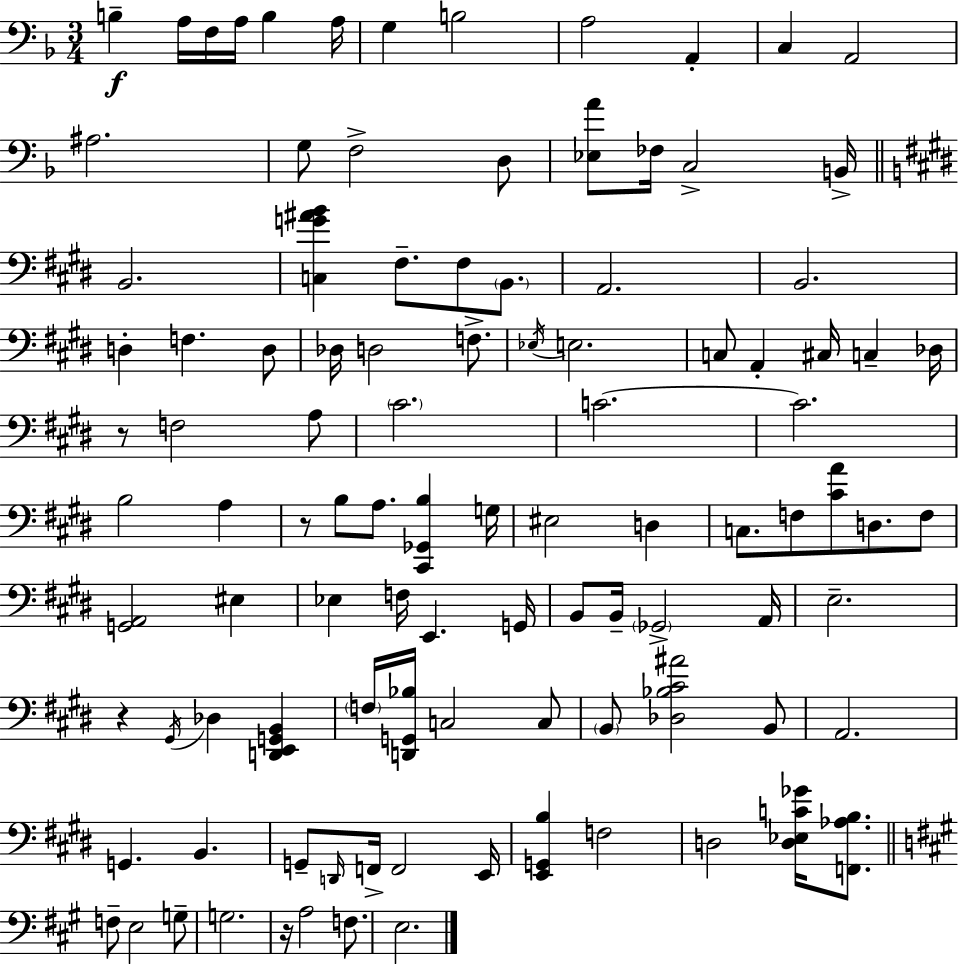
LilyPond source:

{
  \clef bass
  \numericTimeSignature
  \time 3/4
  \key d \minor
  b4--\f a16 f16 a16 b4 a16 | g4 b2 | a2 a,4-. | c4 a,2 | \break ais2. | g8 f2-> d8 | <ees a'>8 fes16 c2-> b,16-> | \bar "||" \break \key e \major b,2. | <c g' ais' b'>4 fis8.-- fis8 \parenthesize b,8. | a,2. | b,2. | \break d4-. f4. d8 | des16 d2 f8.-> | \acciaccatura { ees16 } e2. | c8 a,4-. cis16 c4-- des16 | \break r8 f2 a8 | \parenthesize cis'2. | c'2.~ | c'2. | \break b2 a4 | r8 b8 a8. <cis, ges, b>4 g16 | eis2 d4 | c8. f8 <cis' a'>8 d8. f8 | \break <g, a,>2 eis4 | ees4 f16 e,4. g,16 | b,8 b,16-- \parenthesize ges,2-> a,16 | e2.-- | \break r4 \acciaccatura { gis,16 } des4 <d, e, g, b,>4 | \parenthesize f16 <d, g, bes>16 c2 c8 | \parenthesize b,8 <des bes cis' ais'>2 b,8 | a,2. | \break g,4. b,4. | g,8-- \grace { d,16 } f,16-> f,2 e,16 | <e, g, b>4 f2 | d2 <d ees c' ges'>16 <f, aes b>8. | \break \bar "||" \break \key a \major f8-- e2 g8-- | g2. | r16 a2 f8. | e2. | \break \bar "|."
}